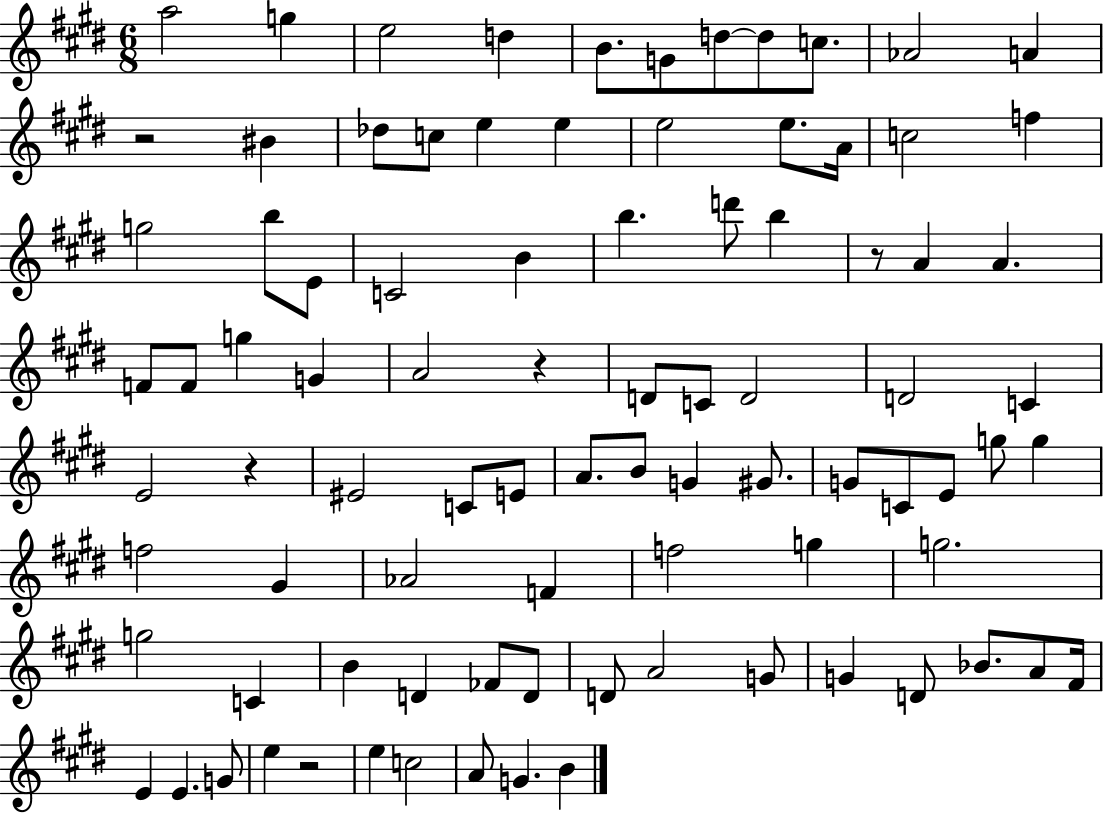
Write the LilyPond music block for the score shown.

{
  \clef treble
  \numericTimeSignature
  \time 6/8
  \key e \major
  a''2 g''4 | e''2 d''4 | b'8. g'8 d''8~ d''8 c''8. | aes'2 a'4 | \break r2 bis'4 | des''8 c''8 e''4 e''4 | e''2 e''8. a'16 | c''2 f''4 | \break g''2 b''8 e'8 | c'2 b'4 | b''4. d'''8 b''4 | r8 a'4 a'4. | \break f'8 f'8 g''4 g'4 | a'2 r4 | d'8 c'8 d'2 | d'2 c'4 | \break e'2 r4 | eis'2 c'8 e'8 | a'8. b'8 g'4 gis'8. | g'8 c'8 e'8 g''8 g''4 | \break f''2 gis'4 | aes'2 f'4 | f''2 g''4 | g''2. | \break g''2 c'4 | b'4 d'4 fes'8 d'8 | d'8 a'2 g'8 | g'4 d'8 bes'8. a'8 fis'16 | \break e'4 e'4. g'8 | e''4 r2 | e''4 c''2 | a'8 g'4. b'4 | \break \bar "|."
}